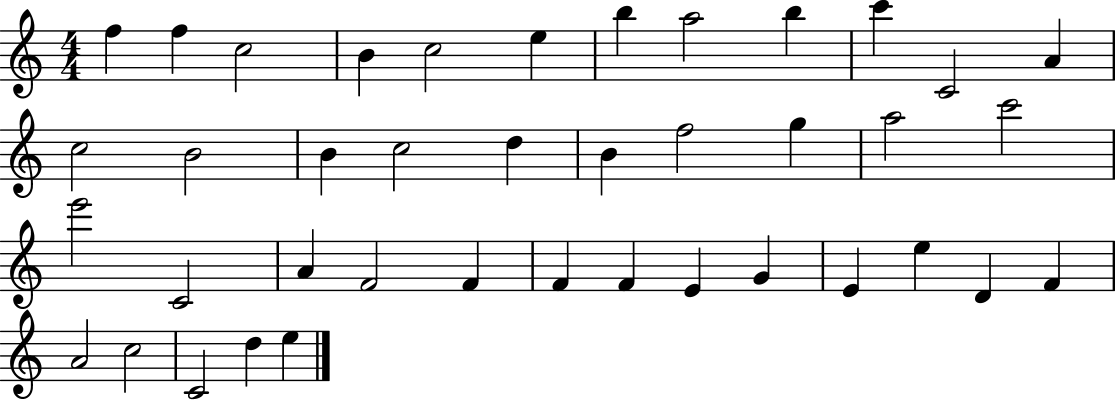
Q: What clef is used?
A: treble